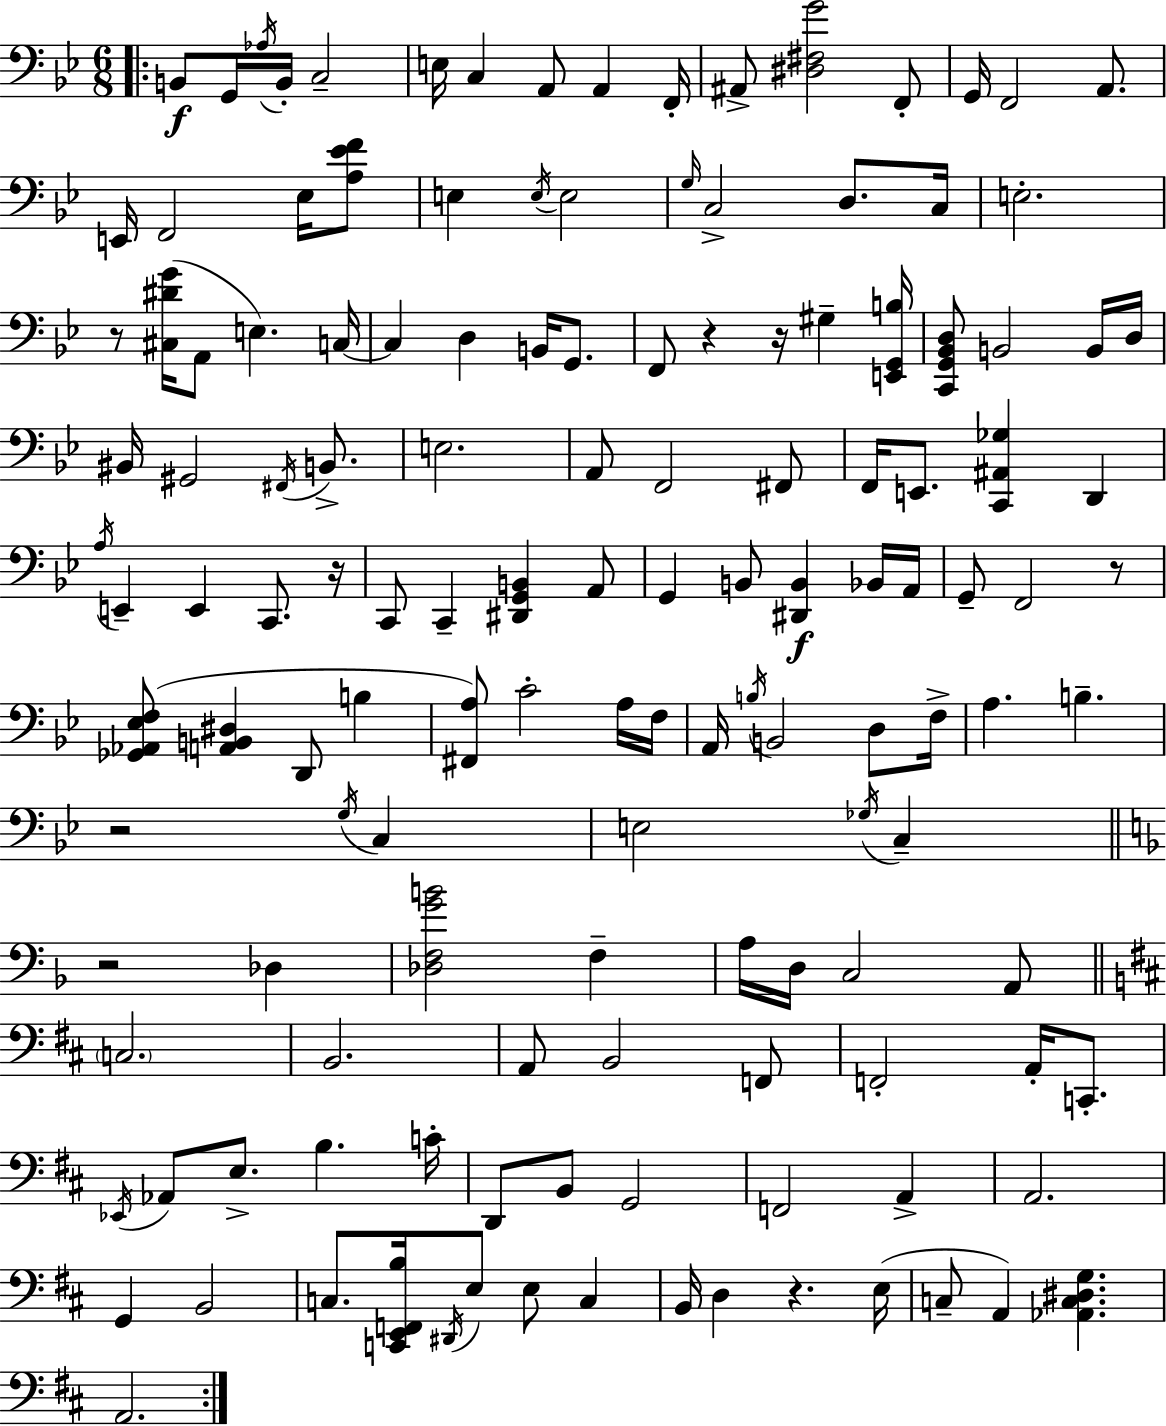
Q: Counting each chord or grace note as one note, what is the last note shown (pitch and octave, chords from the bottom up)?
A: A2